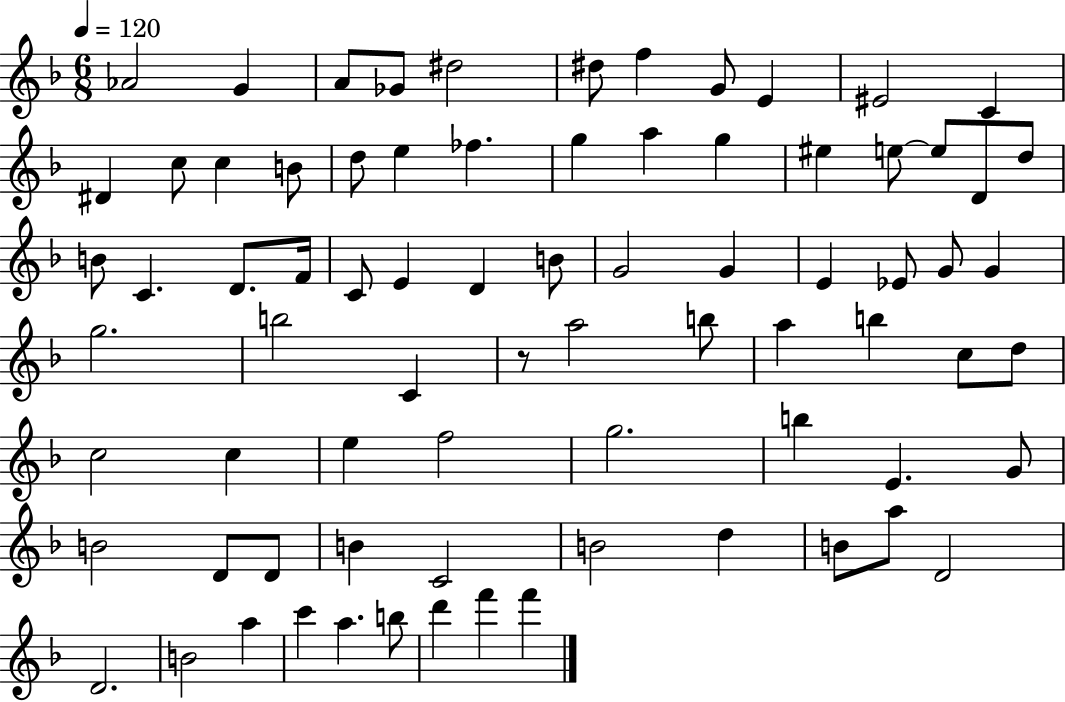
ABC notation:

X:1
T:
M:6/8
L:1/8
Q:1/4=120
K:F
_A4 G2 | A _G ^d4 | ^d f2 G E2 | ^E4 C2 |
^D2 c c2 =B | d e2 _f3 | g2 a2 g2 | ^e2 =e- =e D d |
=B C3 D3/2 F/2 | C E2 D2 =B | G4 G2 | E2 _E G G2 |
g6 | =b4 C2 | z a4 =b | a2 =b2 c d |
c4 c2 | e2 f4 | g6 | =b2 E3 G |
=B4 D D | =B2 C4 | =B4 d2 | =B a D4 |
D6 | =B4 a2 | c'2 a3 =b | d'2 f'2 f'2 |]